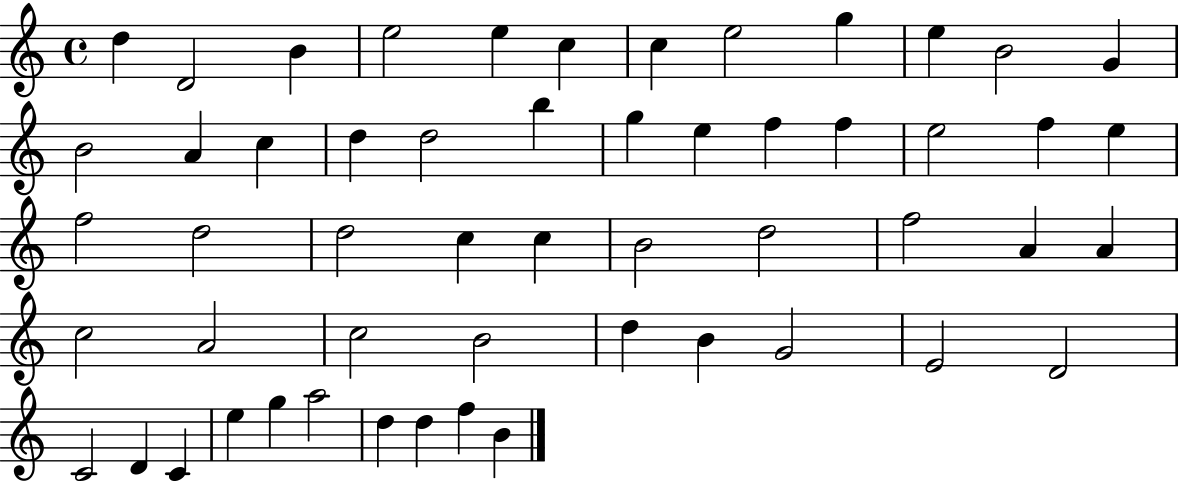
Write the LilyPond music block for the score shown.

{
  \clef treble
  \time 4/4
  \defaultTimeSignature
  \key c \major
  d''4 d'2 b'4 | e''2 e''4 c''4 | c''4 e''2 g''4 | e''4 b'2 g'4 | \break b'2 a'4 c''4 | d''4 d''2 b''4 | g''4 e''4 f''4 f''4 | e''2 f''4 e''4 | \break f''2 d''2 | d''2 c''4 c''4 | b'2 d''2 | f''2 a'4 a'4 | \break c''2 a'2 | c''2 b'2 | d''4 b'4 g'2 | e'2 d'2 | \break c'2 d'4 c'4 | e''4 g''4 a''2 | d''4 d''4 f''4 b'4 | \bar "|."
}